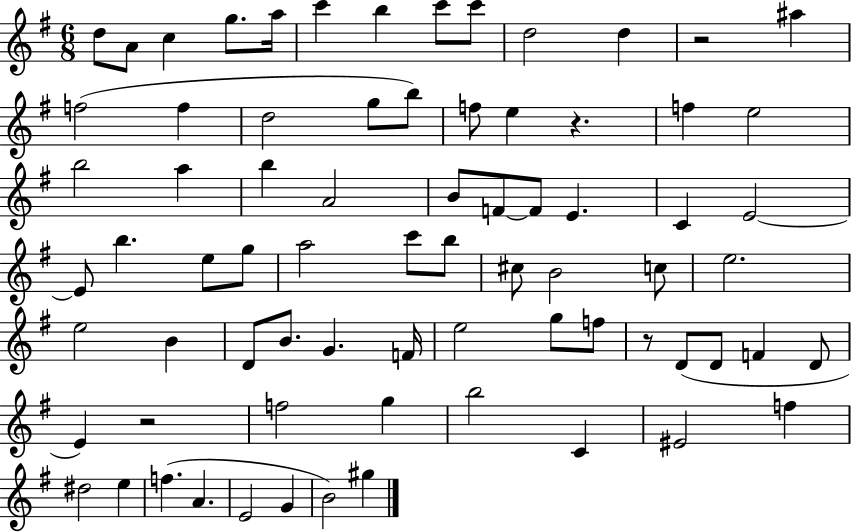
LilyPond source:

{
  \clef treble
  \numericTimeSignature
  \time 6/8
  \key g \major
  d''8 a'8 c''4 g''8. a''16 | c'''4 b''4 c'''8 c'''8 | d''2 d''4 | r2 ais''4 | \break f''2( f''4 | d''2 g''8 b''8) | f''8 e''4 r4. | f''4 e''2 | \break b''2 a''4 | b''4 a'2 | b'8 f'8~ f'8 e'4. | c'4 e'2~ | \break e'8 b''4. e''8 g''8 | a''2 c'''8 b''8 | cis''8 b'2 c''8 | e''2. | \break e''2 b'4 | d'8 b'8. g'4. f'16 | e''2 g''8 f''8 | r8 d'8( d'8 f'4 d'8 | \break e'4) r2 | f''2 g''4 | b''2 c'4 | eis'2 f''4 | \break dis''2 e''4 | f''4.( a'4. | e'2 g'4 | b'2) gis''4 | \break \bar "|."
}